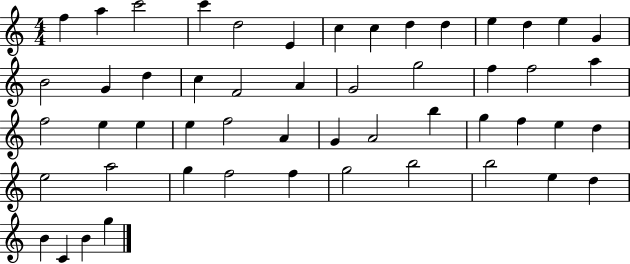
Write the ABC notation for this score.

X:1
T:
M:4/4
L:1/8
K:C
f2 a2 c'4 | c'2 d4 E2 | c2 c2 d2 d2 | e2 d2 e2 G2 |
B4 G2 d2 | c2 F4 A2 | G4 g4 | f2 f4 a2 |
f4 e2 e2 | e2 f4 A2 | G2 A4 b2 | g2 f2 e2 d2 |
e4 a4 | g2 f4 f2 | g4 b4 | b4 e2 d2 |
B2 C2 B2 g2 |]